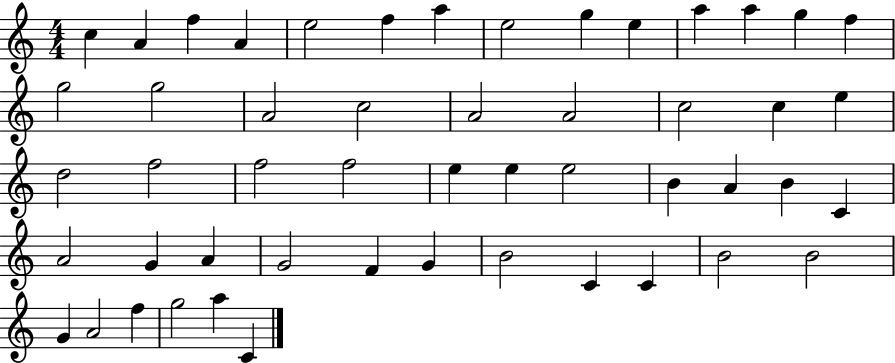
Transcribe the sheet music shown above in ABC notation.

X:1
T:
M:4/4
L:1/8
K:C
c2 A2 f2 A2 | e4 f2 a2 | e4 g2 e2 | a2 a2 g2 f2 |
g4 g4 | A4 c4 | A4 A4 | c4 c2 e2 |
d4 f4 | f4 f4 | e2 e2 e4 | B2 A2 B2 C2 |
A4 G2 A2 | G4 F2 G2 | B4 C2 C2 | B4 B4 |
G2 A4 f2 | g4 a2 C2 |]